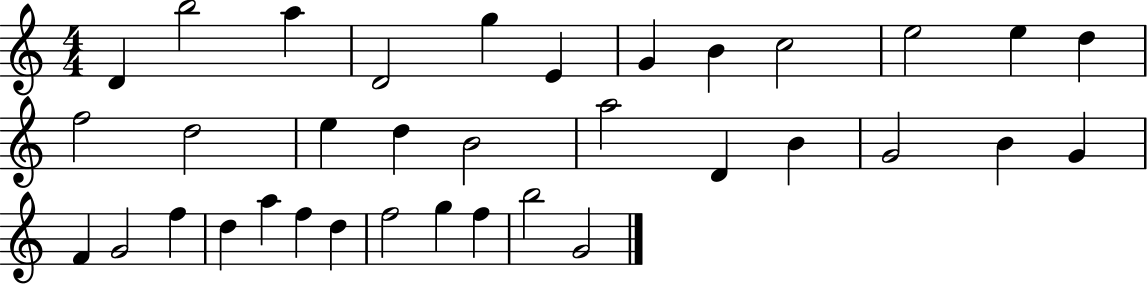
D4/q B5/h A5/q D4/h G5/q E4/q G4/q B4/q C5/h E5/h E5/q D5/q F5/h D5/h E5/q D5/q B4/h A5/h D4/q B4/q G4/h B4/q G4/q F4/q G4/h F5/q D5/q A5/q F5/q D5/q F5/h G5/q F5/q B5/h G4/h